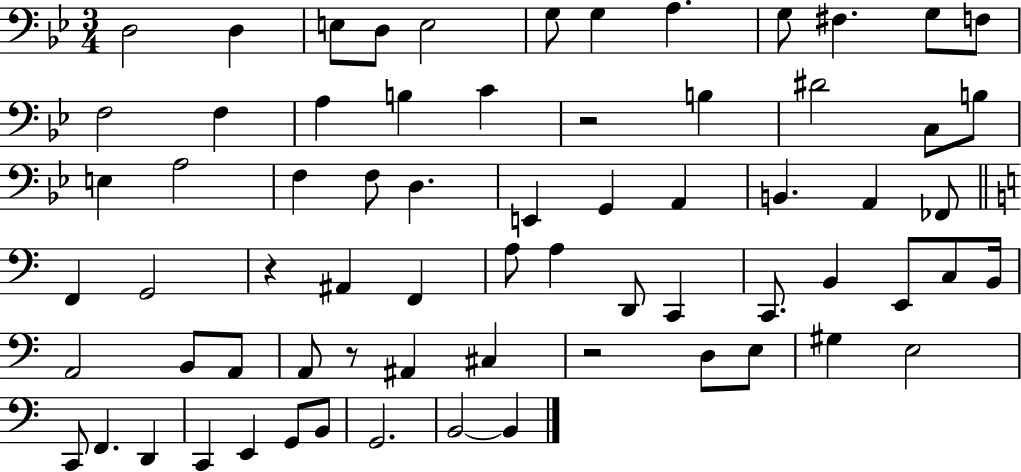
{
  \clef bass
  \numericTimeSignature
  \time 3/4
  \key bes \major
  d2 d4 | e8 d8 e2 | g8 g4 a4. | g8 fis4. g8 f8 | \break f2 f4 | a4 b4 c'4 | r2 b4 | dis'2 c8 b8 | \break e4 a2 | f4 f8 d4. | e,4 g,4 a,4 | b,4. a,4 fes,8 | \break \bar "||" \break \key a \minor f,4 g,2 | r4 ais,4 f,4 | a8 a4 d,8 c,4 | c,8. b,4 e,8 c8 b,16 | \break a,2 b,8 a,8 | a,8 r8 ais,4 cis4 | r2 d8 e8 | gis4 e2 | \break c,8 f,4. d,4 | c,4 e,4 g,8 b,8 | g,2. | b,2~ b,4 | \break \bar "|."
}